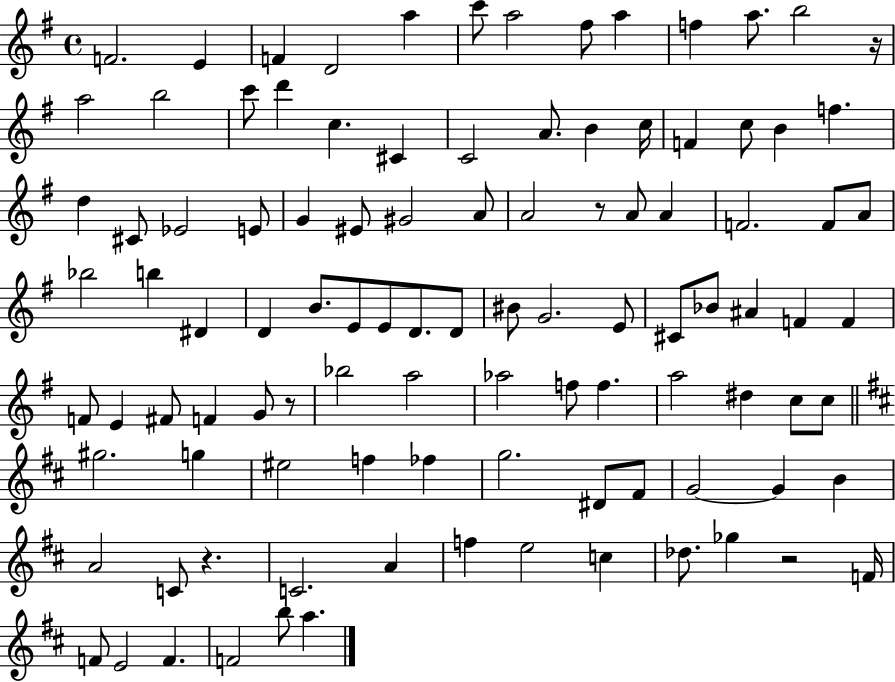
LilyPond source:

{
  \clef treble
  \time 4/4
  \defaultTimeSignature
  \key g \major
  f'2. e'4 | f'4 d'2 a''4 | c'''8 a''2 fis''8 a''4 | f''4 a''8. b''2 r16 | \break a''2 b''2 | c'''8 d'''4 c''4. cis'4 | c'2 a'8. b'4 c''16 | f'4 c''8 b'4 f''4. | \break d''4 cis'8 ees'2 e'8 | g'4 eis'8 gis'2 a'8 | a'2 r8 a'8 a'4 | f'2. f'8 a'8 | \break bes''2 b''4 dis'4 | d'4 b'8. e'8 e'8 d'8. d'8 | bis'8 g'2. e'8 | cis'8 bes'8 ais'4 f'4 f'4 | \break f'8 e'4 fis'8 f'4 g'8 r8 | bes''2 a''2 | aes''2 f''8 f''4. | a''2 dis''4 c''8 c''8 | \break \bar "||" \break \key d \major gis''2. g''4 | eis''2 f''4 fes''4 | g''2. dis'8 fis'8 | g'2~ g'4 b'4 | \break a'2 c'8 r4. | c'2. a'4 | f''4 e''2 c''4 | des''8. ges''4 r2 f'16 | \break f'8 e'2 f'4. | f'2 b''8 a''4. | \bar "|."
}